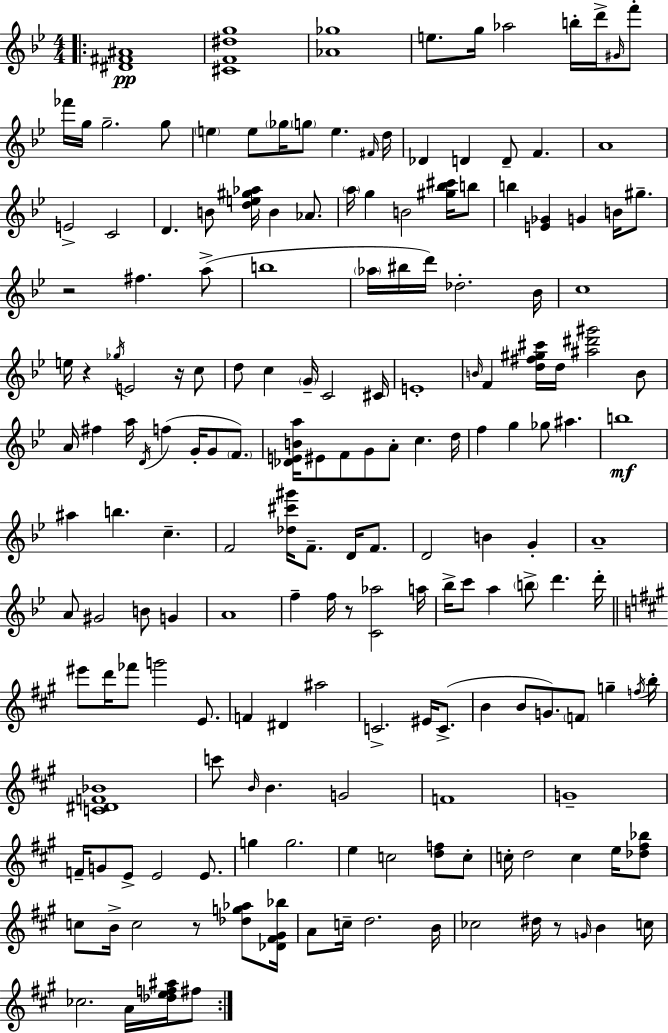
{
  \clef treble
  \numericTimeSignature
  \time 4/4
  \key bes \major
  \repeat volta 2 { \bar ".|:" <dis' fis' ais'>1\pp | <cis' f' dis'' g''>1 | <aes' ges''>1 | e''8. g''16 aes''2 b''16-. d'''16-> \grace { gis'16 } f'''8-. | \break fes'''16 g''16 g''2.-- g''8 | \parenthesize e''4 e''8 \parenthesize ges''16 \parenthesize g''8 e''4. \grace { fis'16 } d''16 | des'4 d'4 d'8-- f'4. | a'1 | \break e'2-> c'2 | d'4. b'8 <d'' e'' gis'' aes''>16 b'4 aes'8. | \parenthesize a''16 g''4 b'2 <gis'' bes'' cis'''>16 b''8 | b''4 <e' ges'>4 g'4 b'16 gis''8.-- | \break r2 fis''4. a''8->( | b''1 | \parenthesize aes''16 bis''16 d'''16) des''2.-. bes'16 | c''1 | \break e''16 r4 \acciaccatura { ges''16 } e'2 r16 c''8 | d''8 c''4 \parenthesize g'16-- c'2 cis'16 | e'1-. | \grace { b'16 } f'4 <d'' fis'' gis'' cis'''>16 d''16 <ais'' dis''' gis'''>2 b'8 | \break a'16 fis''4 a''16 \acciaccatura { d'16 }( f''4 g'16-. g'8 \parenthesize f'8.) | <des' e' b' a''>16 eis'8 f'8 g'8 a'8-. c''4. d''16 | f''4 g''4 ges''8 ais''4. | b''1\mf | \break ais''4 b''4. c''4.-- | f'2 <des'' cis''' gis'''>16 f'8.-- d'16 f'8. | d'2 b'4 g'4-. | a'1-- | \break a'8 gis'2 b'8 g'4 | a'1 | f''4-- f''16 r8 <c' aes''>2 a''16 | bes''16-> c'''8 a''4 \parenthesize b''8-> d'''4. d'''16-. | \break \bar "||" \break \key a \major eis'''8 d'''16 fes'''8 g'''2 e'8. | f'4 dis'4 ais''2 | c'2.-> eis'16 c'8.->( | b'4 b'8 g'8.) \parenthesize f'8 g''4-- \acciaccatura { f''16 } b''16-. | \break <c' dis' f' bes'>1 | c'''8 \grace { b'16 } b'4. g'2 | f'1 | g'1-- | \break f'16-- g'8 e'8-> e'2 e'8. | g''4 g''2. | e''4 c''2 <d'' f''>8 c''8-. | c''16-. d''2 c''4 e''16 <des'' fis'' bes''>8 | \break c''8 b'16-> c''2 r8 <des'' g'' aes''>8 <des' fis' gis' bes''>16 | a'8 c''16-- d''2. b'16 | ces''2 dis''16 r8 \grace { g'16 } b'4 c''16 | ces''2. a'16 <des'' e'' f'' ais''>16 fis''8 | \break }
}